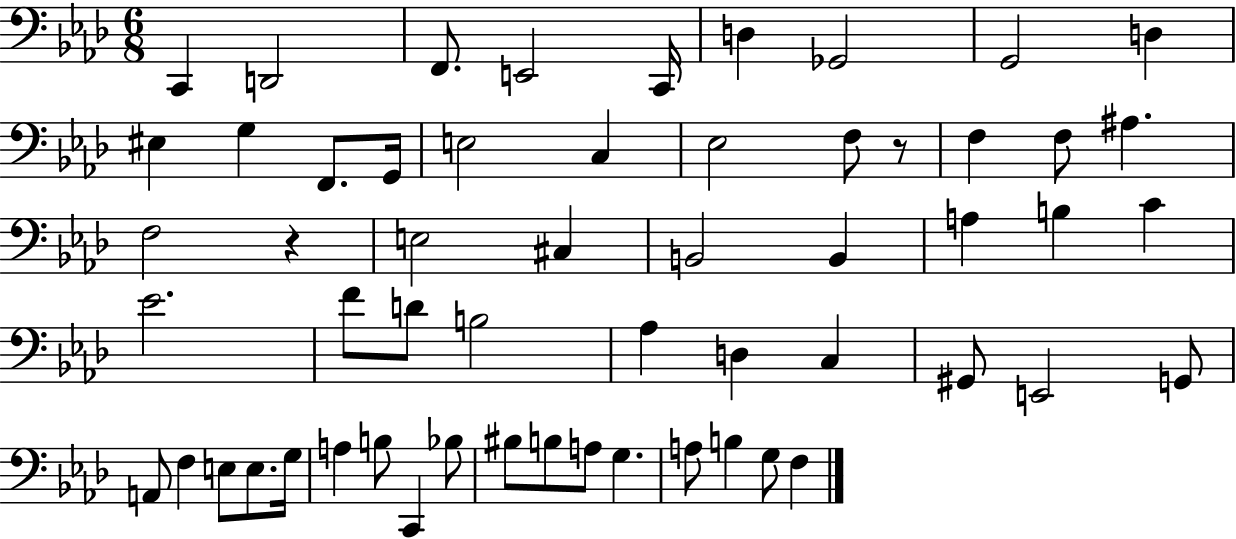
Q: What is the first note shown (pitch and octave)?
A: C2